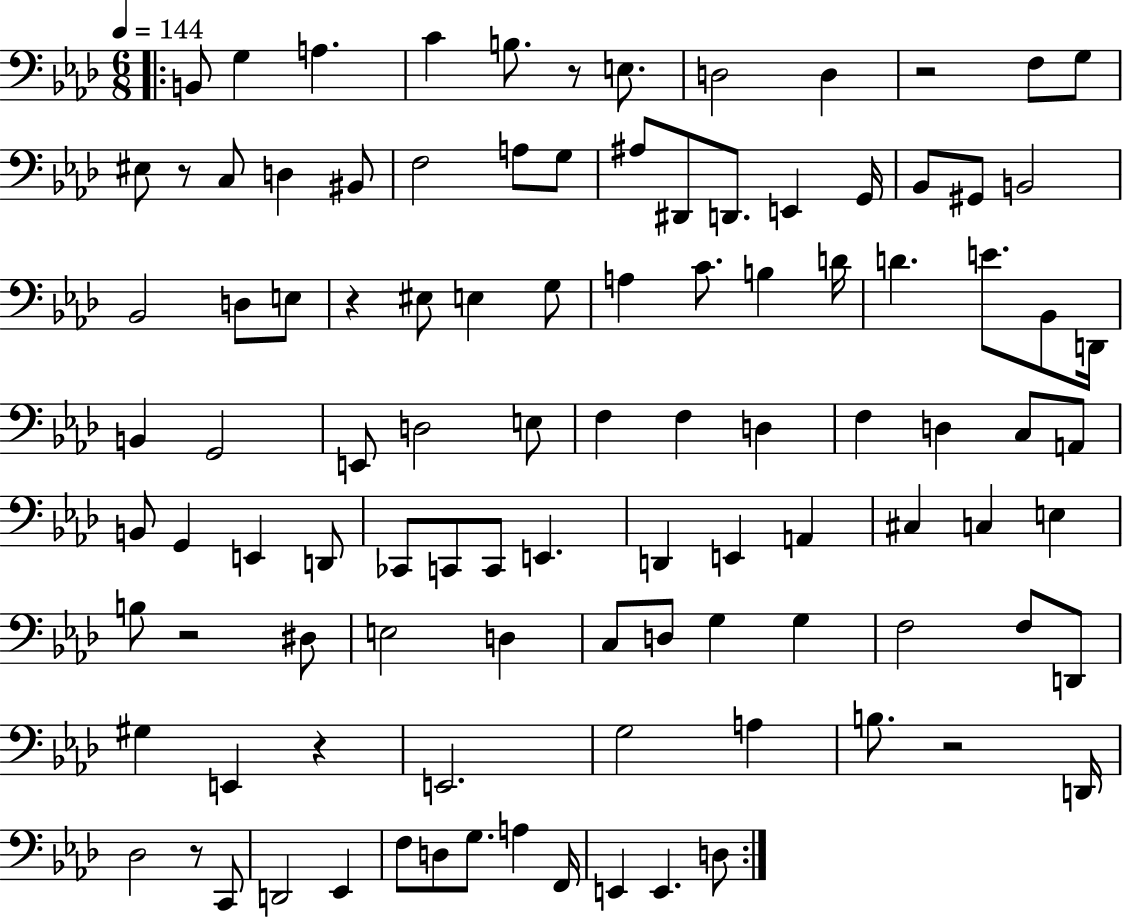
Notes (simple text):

B2/e G3/q A3/q. C4/q B3/e. R/e E3/e. D3/h D3/q R/h F3/e G3/e E#3/e R/e C3/e D3/q B#2/e F3/h A3/e G3/e A#3/e D#2/e D2/e. E2/q G2/s Bb2/e G#2/e B2/h Bb2/h D3/e E3/e R/q E#3/e E3/q G3/e A3/q C4/e. B3/q D4/s D4/q. E4/e. Bb2/e D2/s B2/q G2/h E2/e D3/h E3/e F3/q F3/q D3/q F3/q D3/q C3/e A2/e B2/e G2/q E2/q D2/e Cb2/e C2/e C2/e E2/q. D2/q E2/q A2/q C#3/q C3/q E3/q B3/e R/h D#3/e E3/h D3/q C3/e D3/e G3/q G3/q F3/h F3/e D2/e G#3/q E2/q R/q E2/h. G3/h A3/q B3/e. R/h D2/s Db3/h R/e C2/e D2/h Eb2/q F3/e D3/e G3/e. A3/q F2/s E2/q E2/q. D3/e